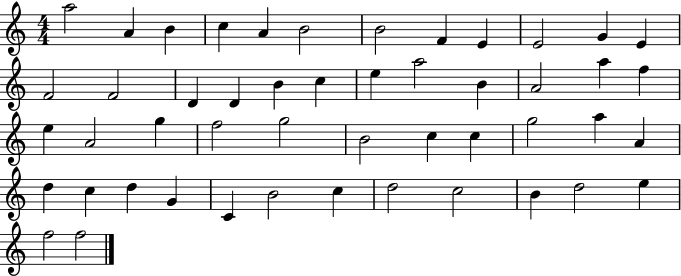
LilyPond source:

{
  \clef treble
  \numericTimeSignature
  \time 4/4
  \key c \major
  a''2 a'4 b'4 | c''4 a'4 b'2 | b'2 f'4 e'4 | e'2 g'4 e'4 | \break f'2 f'2 | d'4 d'4 b'4 c''4 | e''4 a''2 b'4 | a'2 a''4 f''4 | \break e''4 a'2 g''4 | f''2 g''2 | b'2 c''4 c''4 | g''2 a''4 a'4 | \break d''4 c''4 d''4 g'4 | c'4 b'2 c''4 | d''2 c''2 | b'4 d''2 e''4 | \break f''2 f''2 | \bar "|."
}